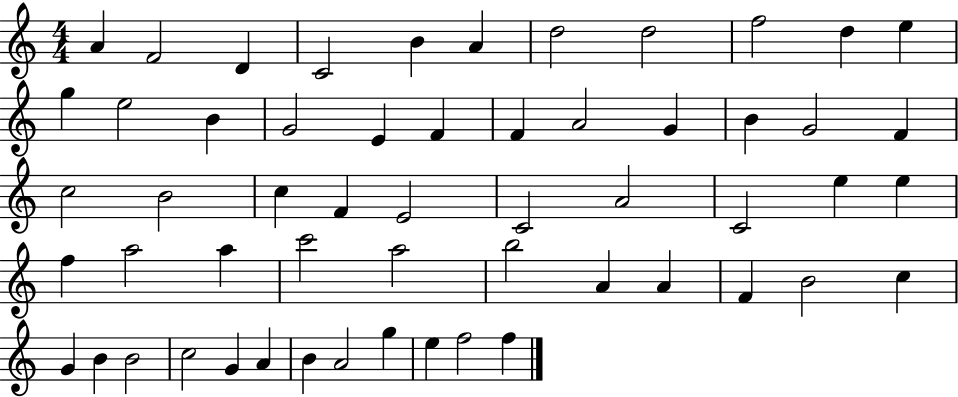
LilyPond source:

{
  \clef treble
  \numericTimeSignature
  \time 4/4
  \key c \major
  a'4 f'2 d'4 | c'2 b'4 a'4 | d''2 d''2 | f''2 d''4 e''4 | \break g''4 e''2 b'4 | g'2 e'4 f'4 | f'4 a'2 g'4 | b'4 g'2 f'4 | \break c''2 b'2 | c''4 f'4 e'2 | c'2 a'2 | c'2 e''4 e''4 | \break f''4 a''2 a''4 | c'''2 a''2 | b''2 a'4 a'4 | f'4 b'2 c''4 | \break g'4 b'4 b'2 | c''2 g'4 a'4 | b'4 a'2 g''4 | e''4 f''2 f''4 | \break \bar "|."
}